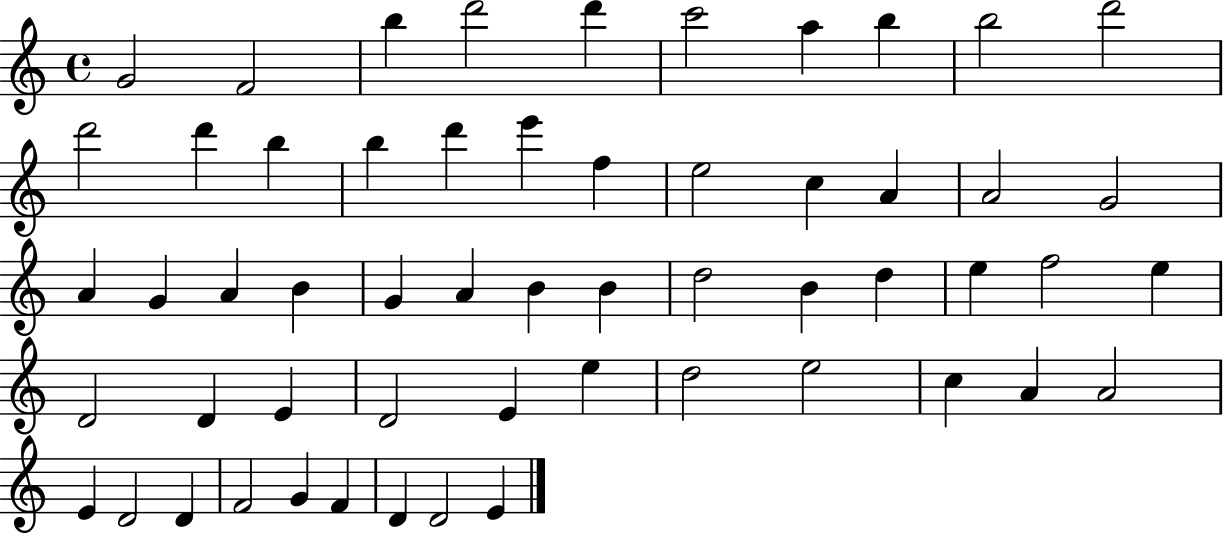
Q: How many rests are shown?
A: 0